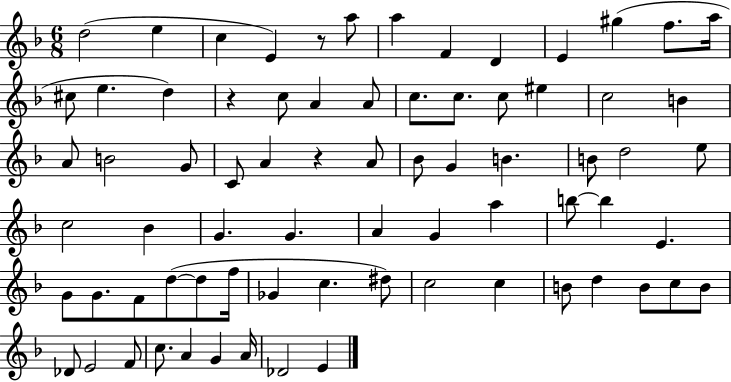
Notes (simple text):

D5/h E5/q C5/q E4/q R/e A5/e A5/q F4/q D4/q E4/q G#5/q F5/e. A5/s C#5/e E5/q. D5/q R/q C5/e A4/q A4/e C5/e. C5/e. C5/e E#5/q C5/h B4/q A4/e B4/h G4/e C4/e A4/q R/q A4/e Bb4/e G4/q B4/q. B4/e D5/h E5/e C5/h Bb4/q G4/q. G4/q. A4/q G4/q A5/q B5/e B5/q E4/q. G4/e G4/e. F4/e D5/e D5/e F5/s Gb4/q C5/q. D#5/e C5/h C5/q B4/e D5/q B4/e C5/e B4/e Db4/e E4/h F4/e C5/e. A4/q G4/q A4/s Db4/h E4/q